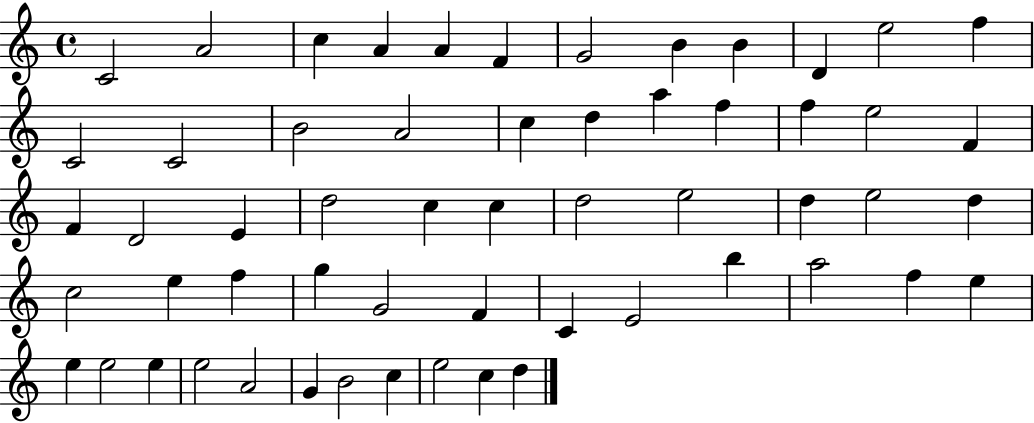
C4/h A4/h C5/q A4/q A4/q F4/q G4/h B4/q B4/q D4/q E5/h F5/q C4/h C4/h B4/h A4/h C5/q D5/q A5/q F5/q F5/q E5/h F4/q F4/q D4/h E4/q D5/h C5/q C5/q D5/h E5/h D5/q E5/h D5/q C5/h E5/q F5/q G5/q G4/h F4/q C4/q E4/h B5/q A5/h F5/q E5/q E5/q E5/h E5/q E5/h A4/h G4/q B4/h C5/q E5/h C5/q D5/q